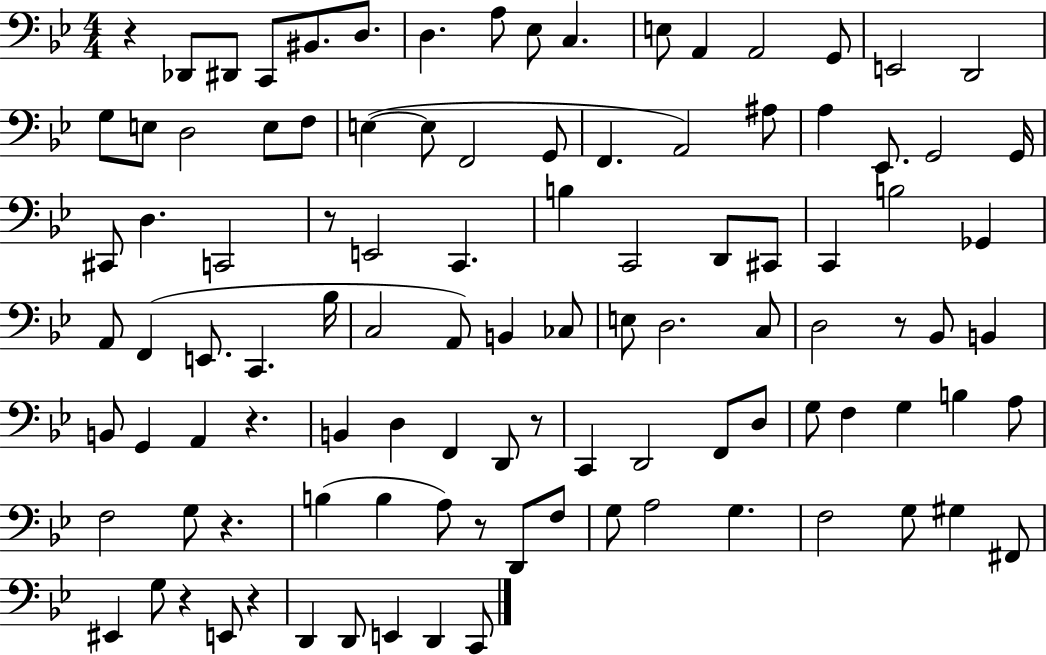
X:1
T:
M:4/4
L:1/8
K:Bb clef=bass
z2 _D,, ^D,, C,, ^B,,3/2 =D,3/2 | D,3 A, E, C,3 | =E, A,,2 A,,4 G,, | =E,,4 D,,4 |
G, =E, D,4 =E, F, | (=E,2- =E, F,,4 G,, | F,,3 A,,4) ^A, | A,2 E,,3/2 G,,4 G,,/2 |
^C,, D,3 =C,,4 | z =E,,4 C,,3 | =B,2 C,,4 D,, ^C,, | C,,2 =B,4 _G,,2 |
A,, (F,,2 =E,,3/2 C,,3 B,/2 | C,4 A,,) =B,,2 _C, | =E, D,6 C, | D,4 z B,, =B,,2 |
=B,, G,,2 A,,2 z3 | =B,,2 D,2 F,,2 D,, z | C,,2 D,,4 F,, D, | G, F,2 G,2 =B,2 A, |
F,4 G, z3 | (=B,2 =B,2 A,) z D,, F, | G, A,4 G,3 | F,4 G, ^G,2 ^F,, |
^E,,2 G, z2 =E,, z2 | D,,2 D,, =E,,2 D,,2 C,, |]